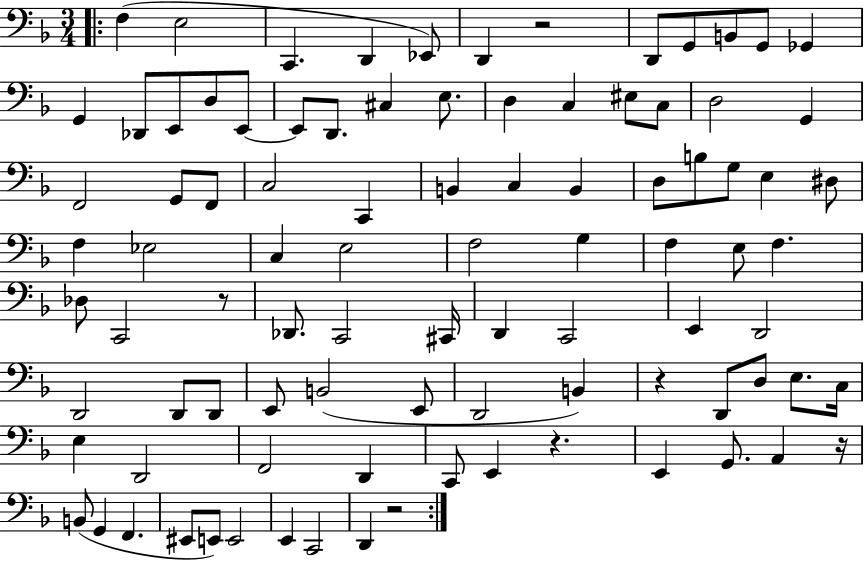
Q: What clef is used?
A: bass